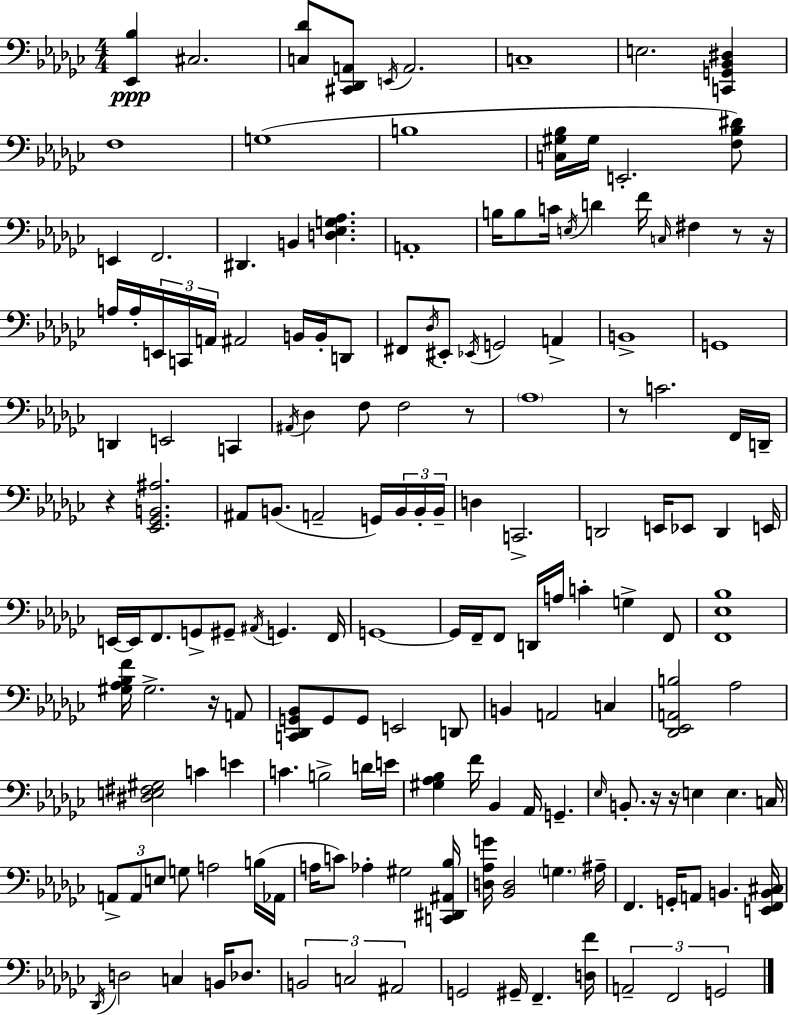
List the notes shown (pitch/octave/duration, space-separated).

[Eb2,Bb3]/q C#3/h. [C3,Db4]/e [C#2,Db2,A2]/e {E2/s} A2/h. C3/w E3/h. [C2,G2,Bb2,D#3]/q F3/w G3/w B3/w [C3,G#3,Bb3]/s G#3/s E2/h. [F3,Bb3,D#4]/e E2/q F2/h. D#2/q. B2/q [D3,Eb3,G3,Ab3]/q. A2/w B3/s B3/e C4/s {E3/s} D4/q F4/s {C3/s} F#3/q R/e R/s A3/s A3/s 3(E2/s C2/s A2/s) A#2/h B2/s B2/s D2/e F#2/e {Db3/s} E#2/e {Eb2/s} G2/h A2/q B2/w G2/w D2/q E2/h C2/q {A#2/s} Db3/q F3/e F3/h R/e Ab3/w R/e C4/h. F2/s D2/s R/q [Eb2,Gb2,B2,A#3]/h. A#2/e B2/e. A2/h G2/s 3(B2/s B2/s B2/s) D3/q C2/h. D2/h E2/s Eb2/e D2/q E2/s E2/s E2/s F2/e. G2/e G#2/e {A#2/s} G2/q. F2/s G2/w G2/s F2/s F2/e D2/s A3/s C4/q G3/q F2/e [F2,Eb3,Bb3]/w [G#3,Ab3,Bb3,F4]/s G#3/h. R/s A2/e [C2,Db2,G2,Bb2]/e G2/e G2/e E2/h D2/e B2/q A2/h C3/q [Db2,Eb2,A2,B3]/h Ab3/h [D#3,E3,F#3,G#3]/h C4/q E4/q C4/q. B3/h D4/s E4/s [G#3,Ab3,Bb3]/q F4/s Bb2/q Ab2/s G2/q. {Eb3/s} B2/e. R/s R/s E3/q E3/q. C3/s 3(A2/e A2/e E3/e) G3/e A3/h B3/s Ab2/s A3/s C4/e Ab3/q G#3/h [C2,D#2,A#2,Bb3]/s [D3,Ab3,G4]/s [Bb2,D3]/h G3/q. A#3/s F2/q. G2/s A2/e B2/q. [E2,F2,B2,C#3]/s {Db2/s} D3/h C3/q B2/s Db3/e. 3(B2/h C3/h A#2/h) G2/h G#2/s F2/q. [D3,F4]/s 3(A2/h F2/h G2/h)